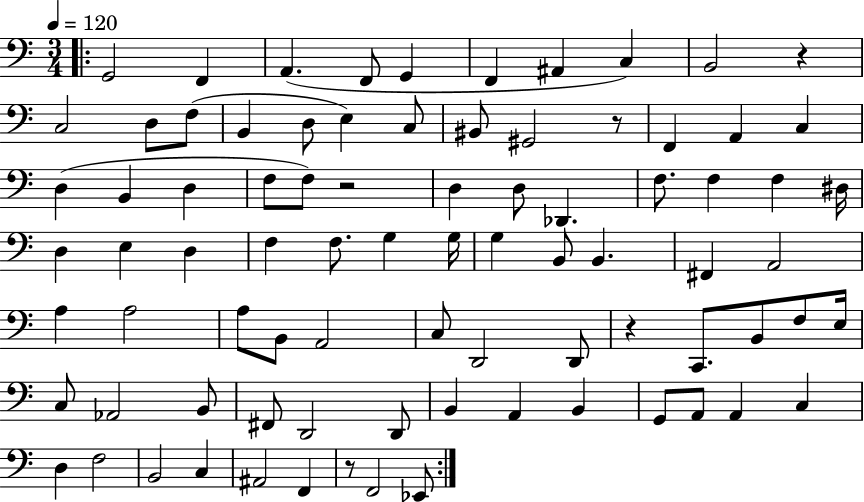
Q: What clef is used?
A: bass